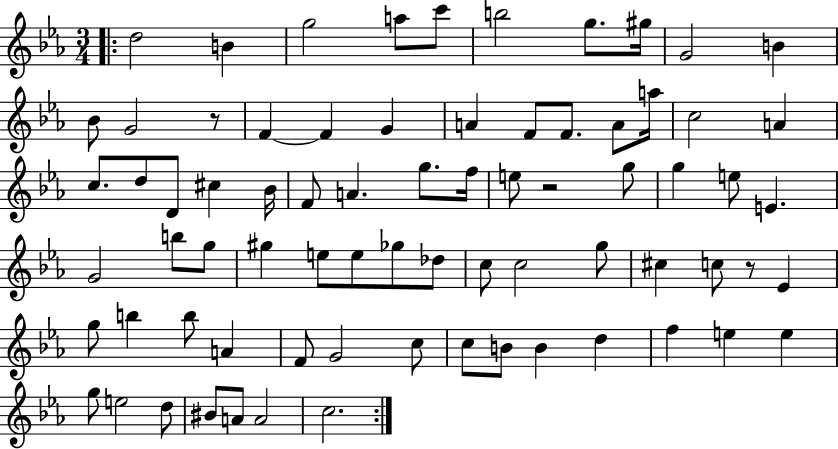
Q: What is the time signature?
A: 3/4